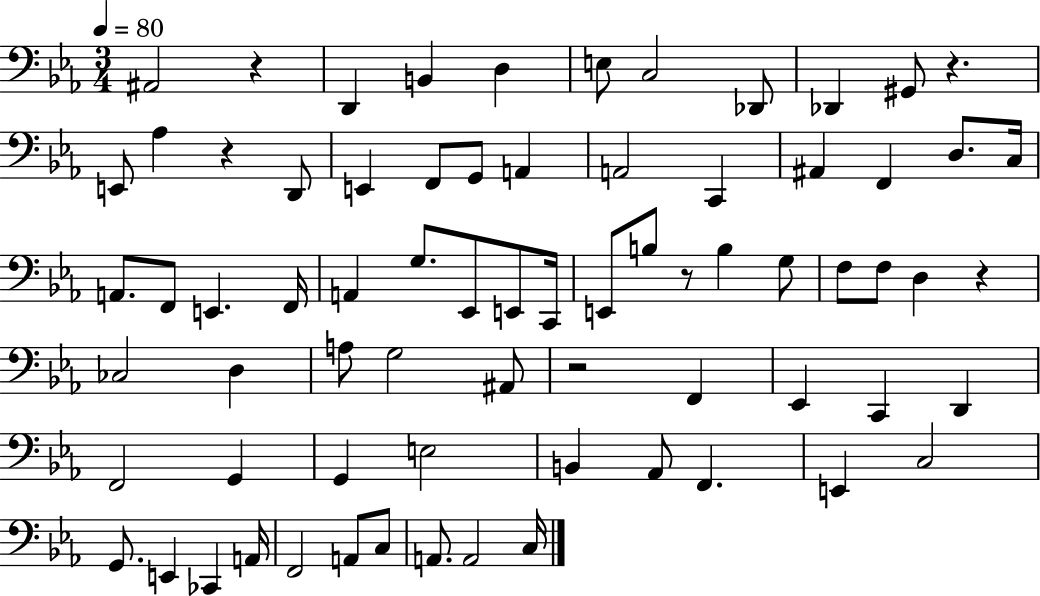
A#2/h R/q D2/q B2/q D3/q E3/e C3/h Db2/e Db2/q G#2/e R/q. E2/e Ab3/q R/q D2/e E2/q F2/e G2/e A2/q A2/h C2/q A#2/q F2/q D3/e. C3/s A2/e. F2/e E2/q. F2/s A2/q G3/e. Eb2/e E2/e C2/s E2/e B3/e R/e B3/q G3/e F3/e F3/e D3/q R/q Cb3/h D3/q A3/e G3/h A#2/e R/h F2/q Eb2/q C2/q D2/q F2/h G2/q G2/q E3/h B2/q Ab2/e F2/q. E2/q C3/h G2/e. E2/q Cb2/q A2/s F2/h A2/e C3/e A2/e. A2/h C3/s